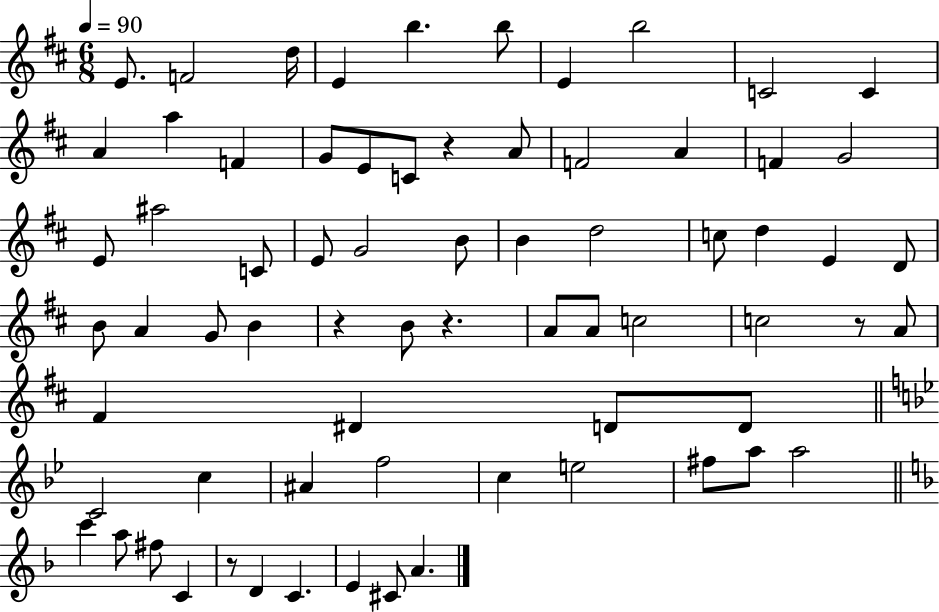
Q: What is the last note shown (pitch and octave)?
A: A4